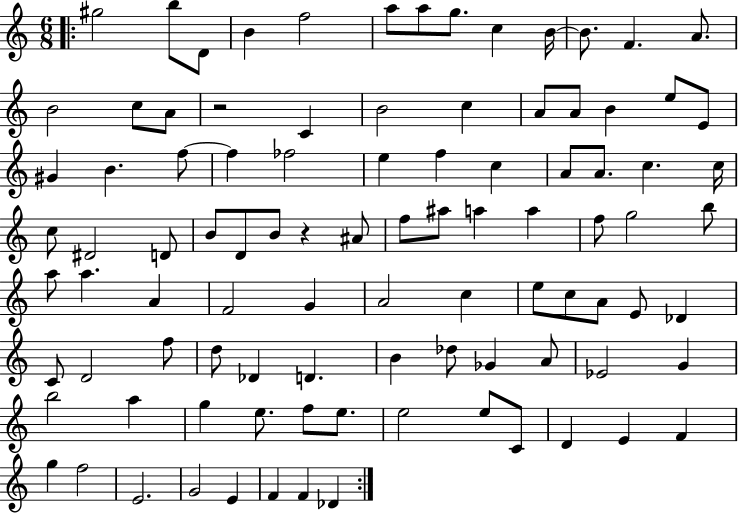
X:1
T:
M:6/8
L:1/8
K:C
|: ^g4 b D | B2 f4 | a a g3/2 c2 B/2- | B3/2 F3 A3/2 |
B4 c A | z4 C2 | B4 c2 | A A B2 e E |
^G2 B3 f- | f2 _f4 | e2 f2 c2 | A A3/2 c3 c/2 |
c ^D4 =D | B D B z2 ^A | f ^a =a2 =a2 | f g4 b |
a a3 A2 | F4 G2 | A4 c2 | e c A E _D2 |
C D4 f | d _D2 =D3 | B2 _d _G2 A | _E4 G2 |
b4 a2 | g2 e3/2 f e3/2 | e4 e C | D2 E2 F2 |
g2 f4 | E6 | G4 E2 | F2 F2 _D2 :|